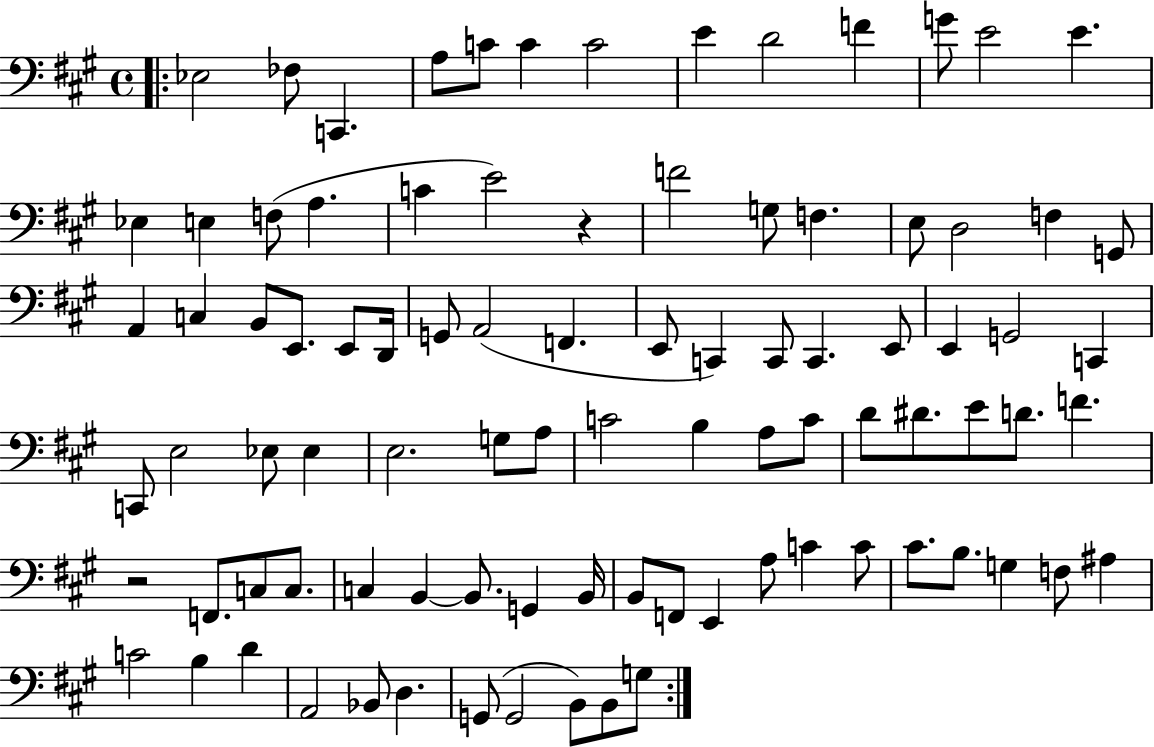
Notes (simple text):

Eb3/h Fb3/e C2/q. A3/e C4/e C4/q C4/h E4/q D4/h F4/q G4/e E4/h E4/q. Eb3/q E3/q F3/e A3/q. C4/q E4/h R/q F4/h G3/e F3/q. E3/e D3/h F3/q G2/e A2/q C3/q B2/e E2/e. E2/e D2/s G2/e A2/h F2/q. E2/e C2/q C2/e C2/q. E2/e E2/q G2/h C2/q C2/e E3/h Eb3/e Eb3/q E3/h. G3/e A3/e C4/h B3/q A3/e C4/e D4/e D#4/e. E4/e D4/e. F4/q. R/h F2/e. C3/e C3/e. C3/q B2/q B2/e. G2/q B2/s B2/e F2/e E2/q A3/e C4/q C4/e C#4/e. B3/e. G3/q F3/e A#3/q C4/h B3/q D4/q A2/h Bb2/e D3/q. G2/e G2/h B2/e B2/e G3/e